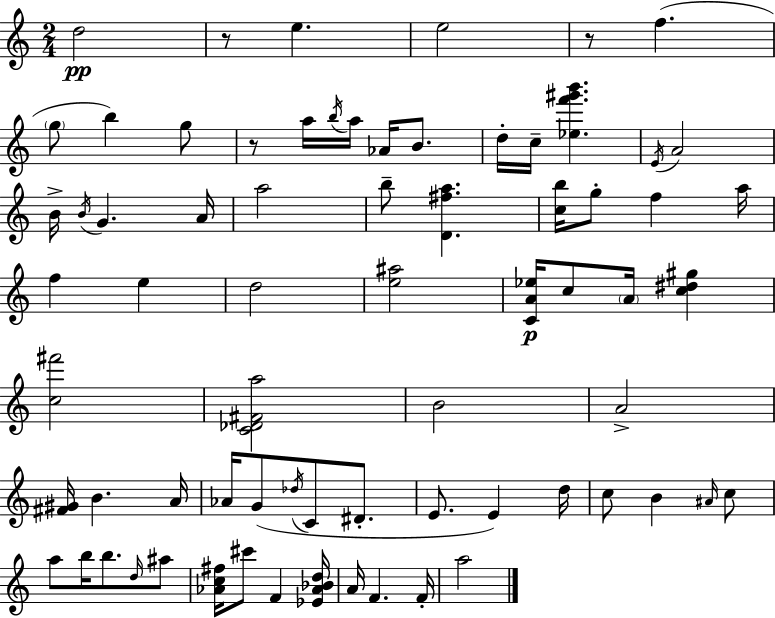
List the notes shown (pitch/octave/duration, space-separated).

D5/h R/e E5/q. E5/h R/e F5/q. G5/e B5/q G5/e R/e A5/s {B5/s} A5/s Ab4/s B4/e. D5/s C5/s [Eb5,F6,G#6,B6]/q. {E4/s} A4/h B4/s {B4/s} G4/q. A4/s A5/h B5/e [D4,F#5,A5]/q. [C5,B5]/s G5/e F5/q A5/s F5/q E5/q D5/h [E5,A#5]/h [C4,A4,Eb5]/s C5/e A4/s [C5,D#5,G#5]/q [C5,F#6]/h [C4,Db4,F#4,A5]/h B4/h A4/h [F#4,G#4]/s B4/q. A4/s Ab4/s G4/e {Db5/s} C4/e D#4/e. E4/e. E4/q D5/s C5/e B4/q {A#4/s} C5/e A5/e B5/s B5/e. {D5/s} A#5/e [Ab4,C5,F#5]/s C#6/e F4/q [Eb4,Ab4,Bb4,D5]/s A4/s F4/q. F4/s A5/h